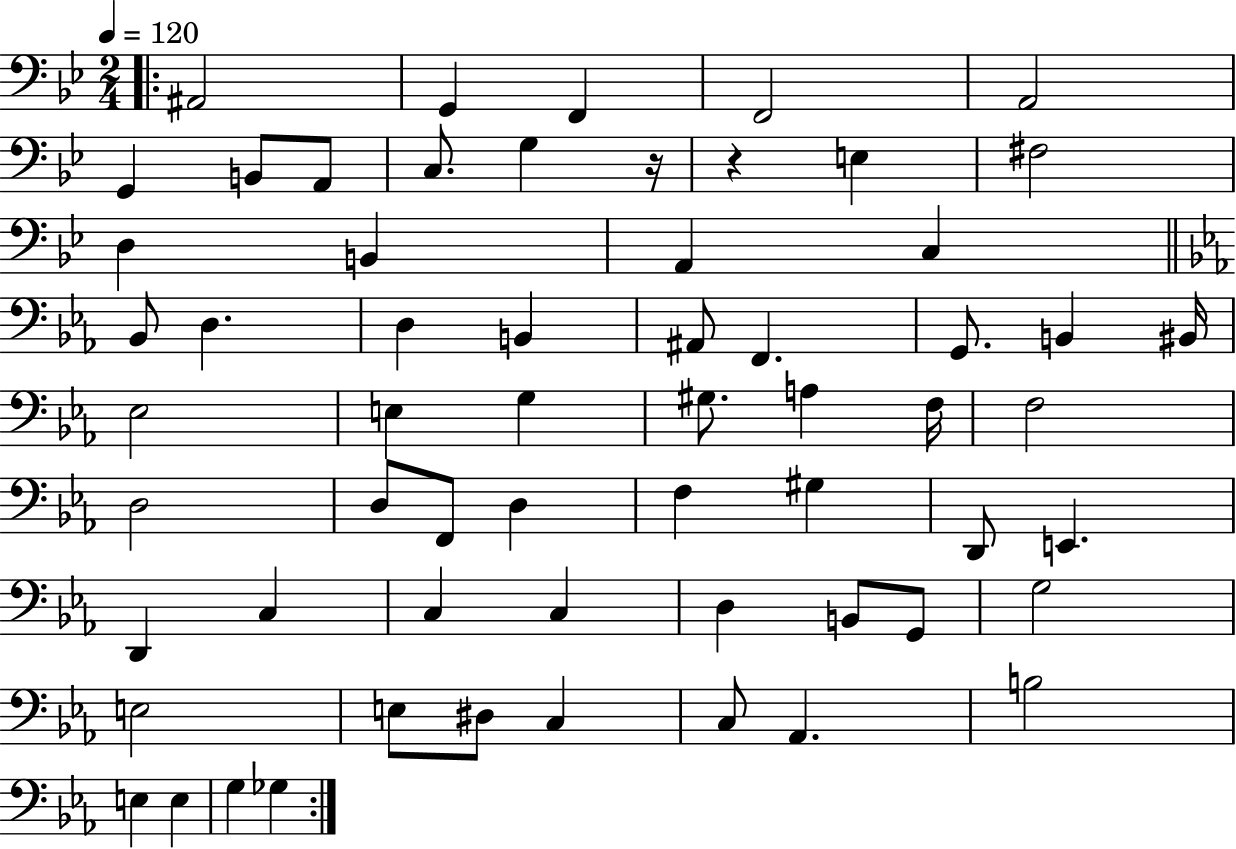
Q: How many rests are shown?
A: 2